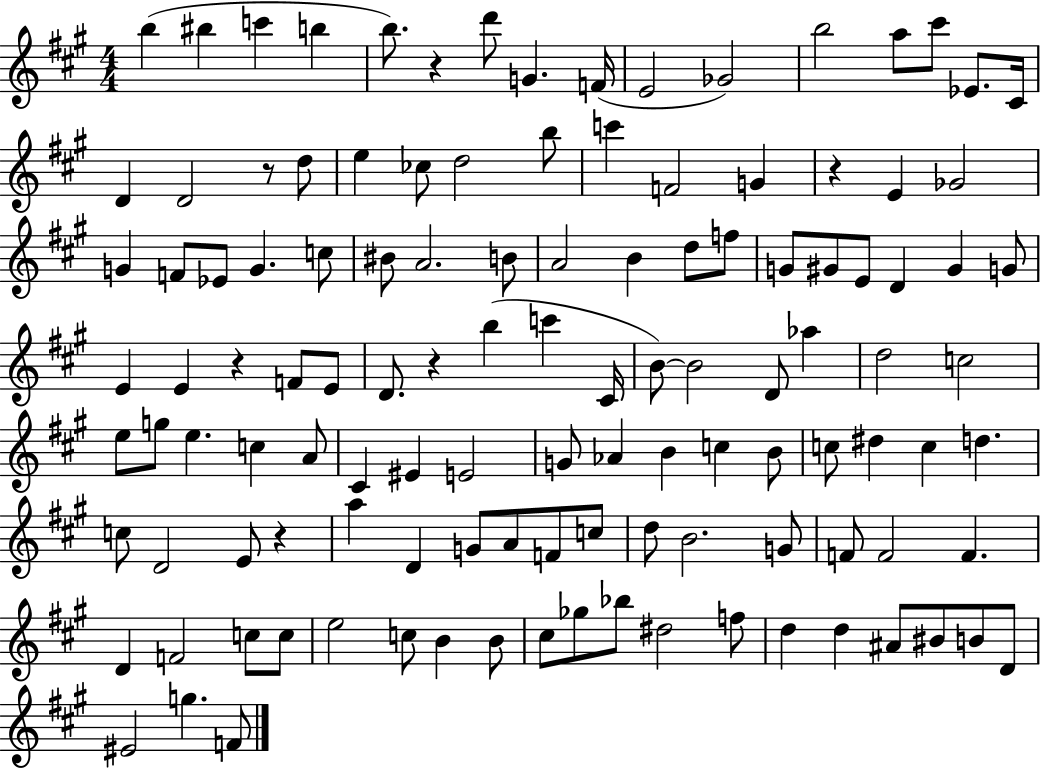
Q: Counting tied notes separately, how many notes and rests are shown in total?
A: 119